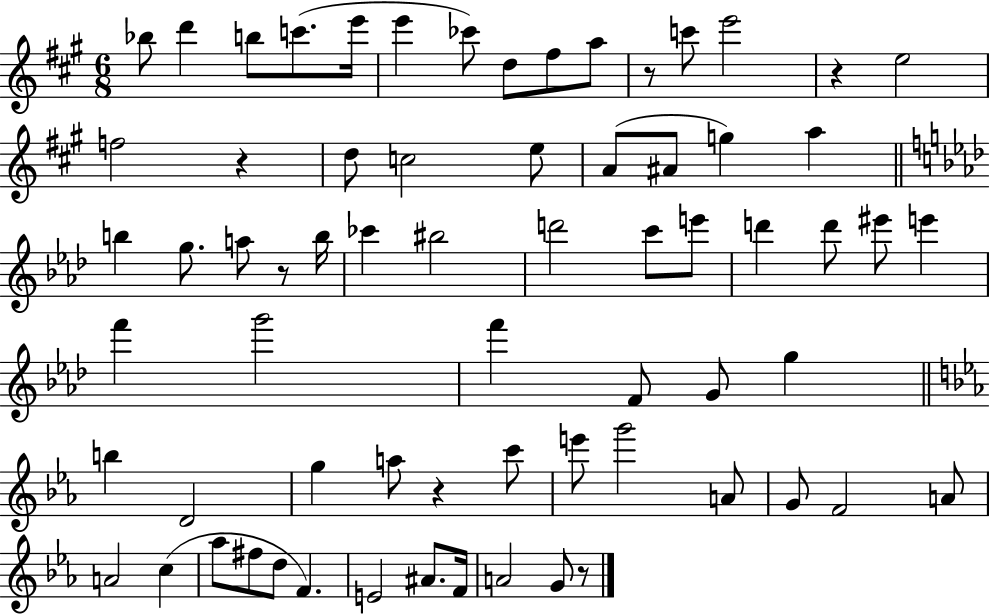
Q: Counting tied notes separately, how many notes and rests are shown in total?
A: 68